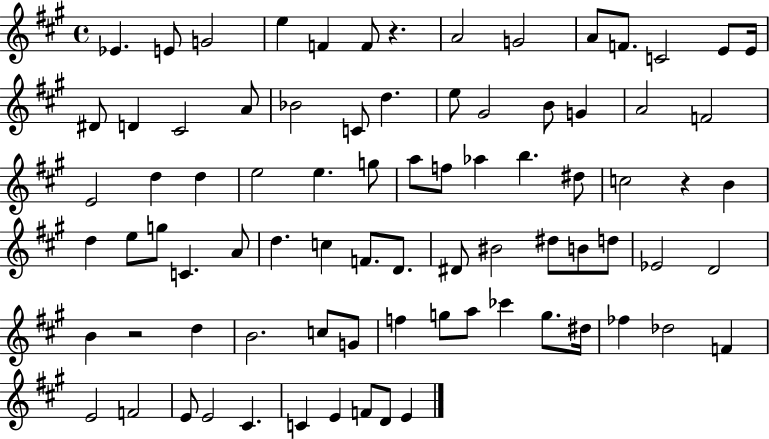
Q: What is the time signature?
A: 4/4